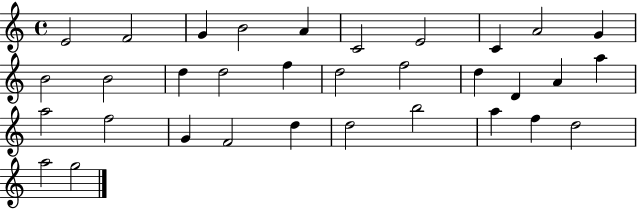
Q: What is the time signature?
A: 4/4